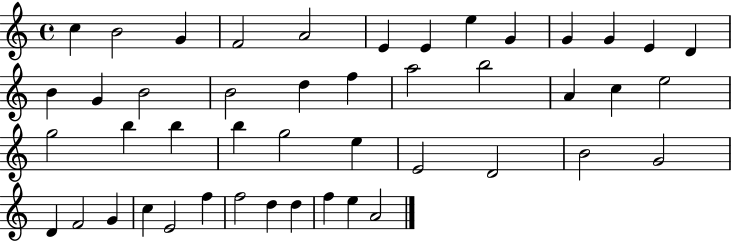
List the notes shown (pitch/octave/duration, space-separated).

C5/q B4/h G4/q F4/h A4/h E4/q E4/q E5/q G4/q G4/q G4/q E4/q D4/q B4/q G4/q B4/h B4/h D5/q F5/q A5/h B5/h A4/q C5/q E5/h G5/h B5/q B5/q B5/q G5/h E5/q E4/h D4/h B4/h G4/h D4/q F4/h G4/q C5/q E4/h F5/q F5/h D5/q D5/q F5/q E5/q A4/h